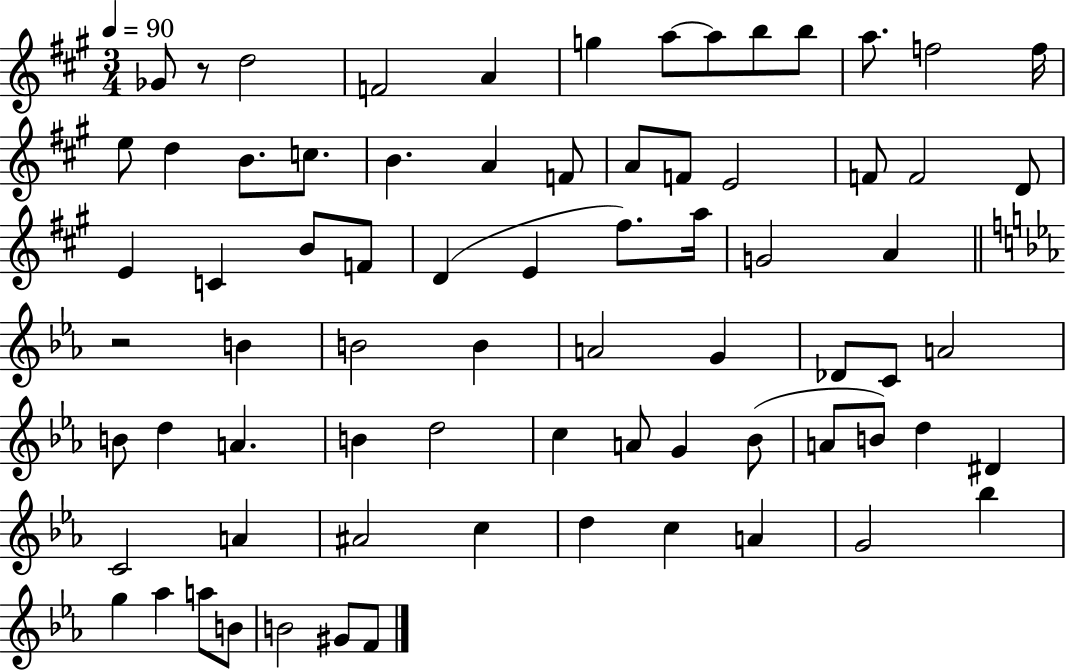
Gb4/e R/e D5/h F4/h A4/q G5/q A5/e A5/e B5/e B5/e A5/e. F5/h F5/s E5/e D5/q B4/e. C5/e. B4/q. A4/q F4/e A4/e F4/e E4/h F4/e F4/h D4/e E4/q C4/q B4/e F4/e D4/q E4/q F#5/e. A5/s G4/h A4/q R/h B4/q B4/h B4/q A4/h G4/q Db4/e C4/e A4/h B4/e D5/q A4/q. B4/q D5/h C5/q A4/e G4/q Bb4/e A4/e B4/e D5/q D#4/q C4/h A4/q A#4/h C5/q D5/q C5/q A4/q G4/h Bb5/q G5/q Ab5/q A5/e B4/e B4/h G#4/e F4/e